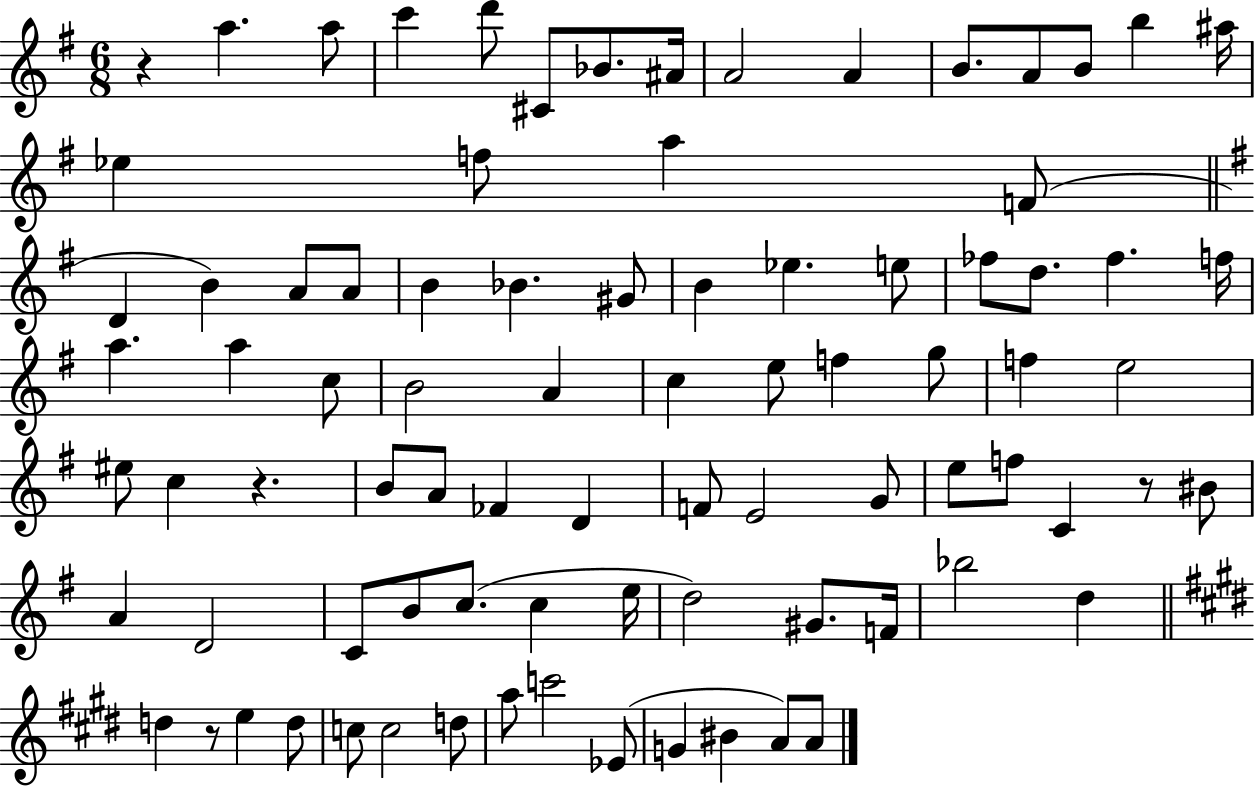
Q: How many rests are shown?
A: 4